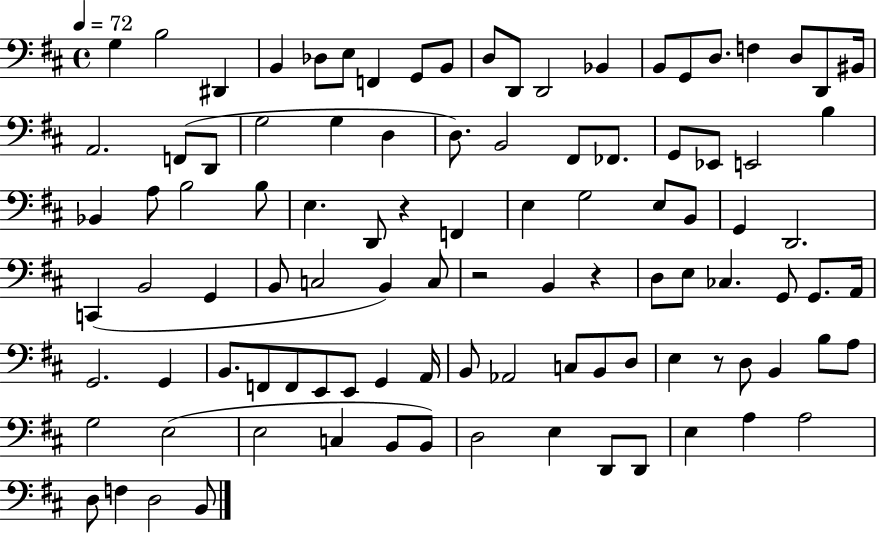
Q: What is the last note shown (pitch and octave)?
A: B2